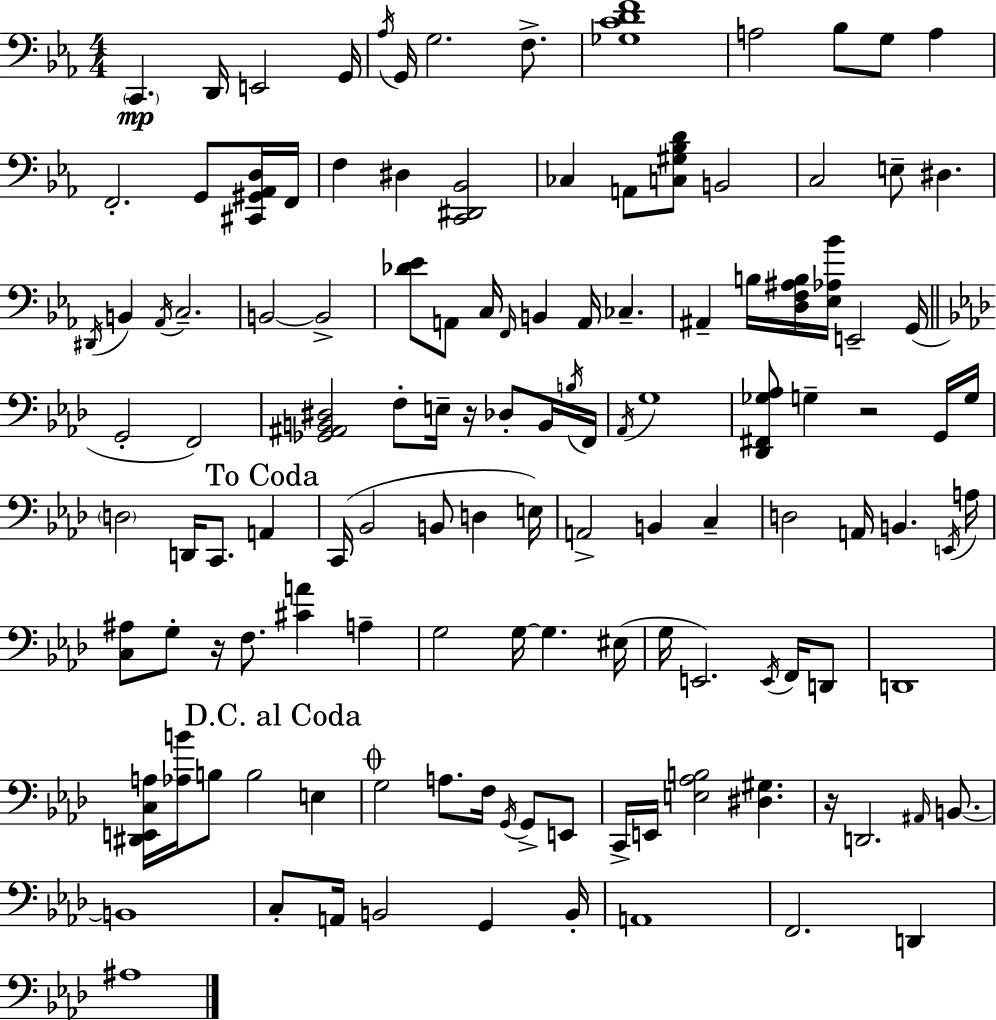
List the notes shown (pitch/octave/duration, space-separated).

C2/q. D2/s E2/h G2/s {Ab3/s} G2/s G3/h. F3/e. [Gb3,C4,D4,F4]/w A3/h Bb3/e G3/e A3/q F2/h. G2/e [C#2,G#2,Ab2,D3]/s F2/s F3/q D#3/q [C2,D#2,Bb2]/h Cb3/q A2/e [C3,G#3,Bb3,D4]/e B2/h C3/h E3/e D#3/q. {D#2/s} B2/q {Ab2/s} C3/h. B2/h B2/h [Db4,Eb4]/e A2/e C3/s {F2/s} B2/q A2/s Cb3/q. A#2/q B3/s [D3,F3,A#3,B3]/s [Eb3,Ab3,Bb4]/s E2/h G2/s G2/h F2/h [Gb2,A#2,B2,D#3]/h F3/e E3/s R/s Db3/e B2/s {B3/s} F2/s {Ab2/s} G3/w [Db2,F#2,Gb3,Ab3]/e G3/q R/h G2/s G3/s D3/h D2/s C2/e. A2/q C2/s Bb2/h B2/e D3/q E3/s A2/h B2/q C3/q D3/h A2/s B2/q. {E2/s} A3/s [C3,A#3]/e G3/e R/s F3/e. [C#4,A4]/q A3/q G3/h G3/s G3/q. E#3/s G3/s E2/h. {E2/s} F2/s D2/e D2/w [D#2,E2,C3,A3]/s [Ab3,B4]/s B3/e B3/h E3/q G3/h A3/e. F3/s {G2/s} G2/e E2/e C2/s E2/s [E3,Ab3,B3]/h [D#3,G#3]/q. R/s D2/h. {A#2/s} B2/e. B2/w C3/e A2/s B2/h G2/q B2/s A2/w F2/h. D2/q A#3/w